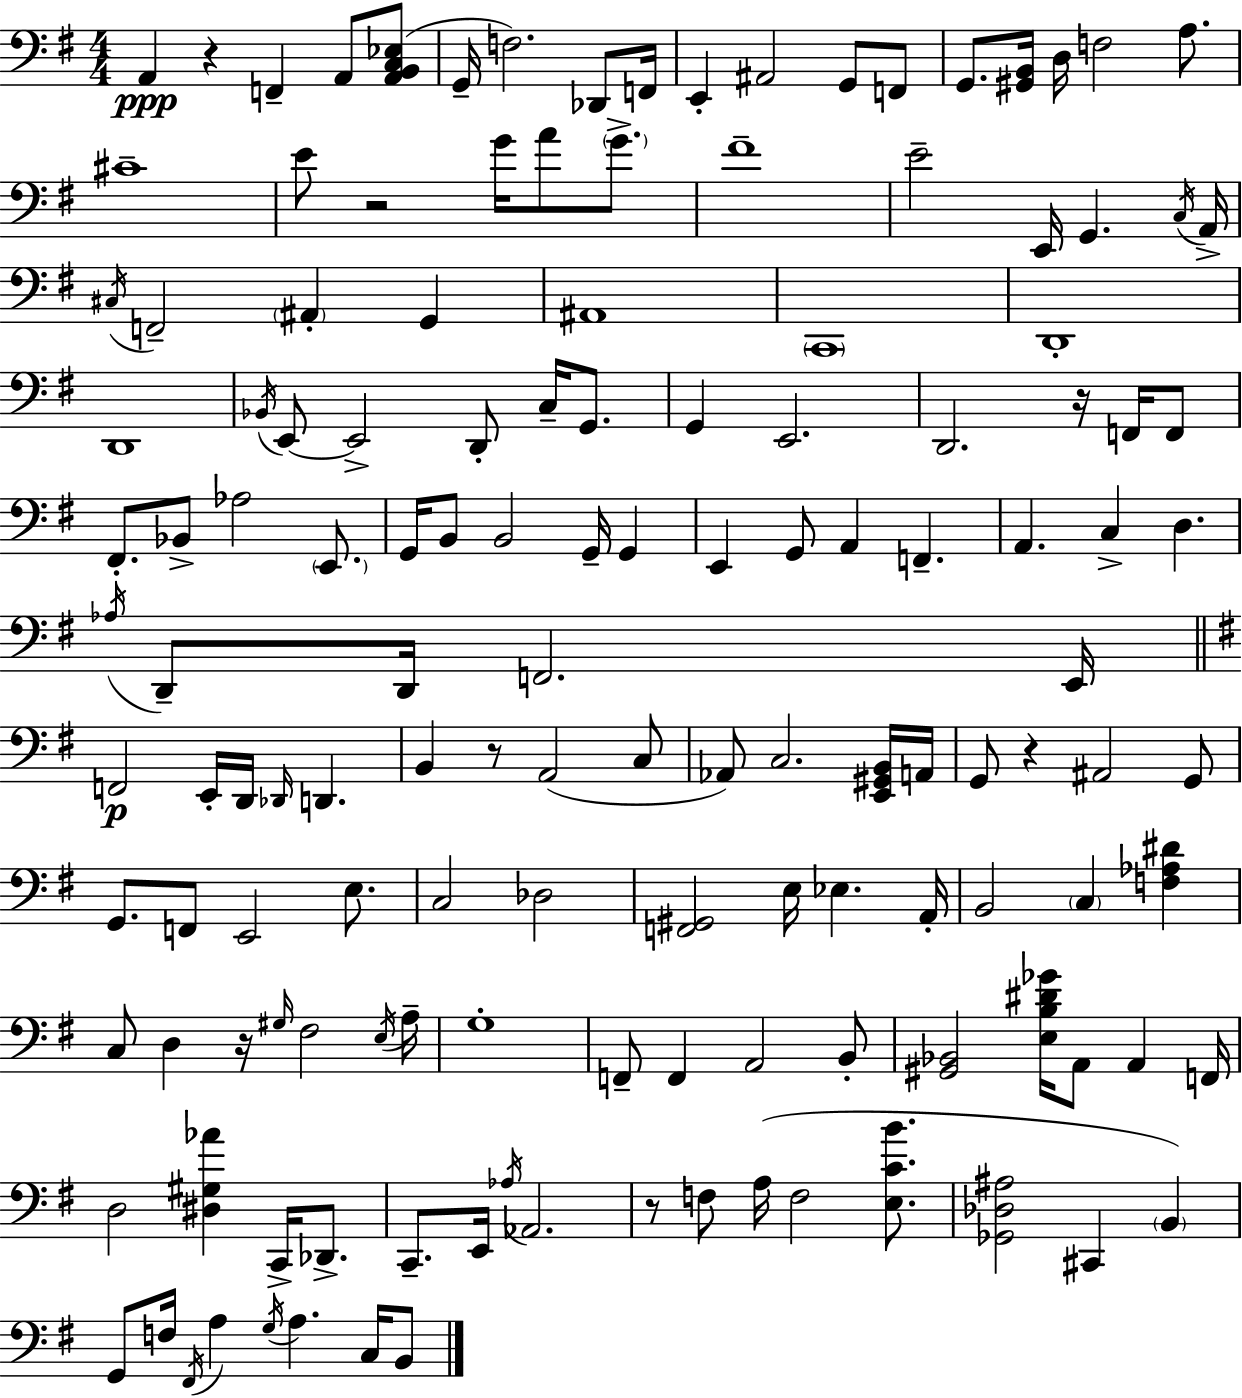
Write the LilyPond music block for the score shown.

{
  \clef bass
  \numericTimeSignature
  \time 4/4
  \key e \minor
  a,4\ppp r4 f,4-- a,8 <a, b, c ees>8( | g,16-- f2.) des,8 f,16 | e,4-. ais,2 g,8 f,8 | g,8. <gis, b,>16 d16 f2 a8. | \break cis'1-- | e'8 r2 g'16 a'8 \parenthesize g'8.-> | fis'1-- | e'2-- e,16 g,4. \acciaccatura { c16 } a,16-> | \break \acciaccatura { cis16 } f,2-- \parenthesize ais,4-. g,4 | ais,1 | \parenthesize c,1 | d,1-. | \break d,1 | \acciaccatura { bes,16 } e,8~ e,2-> d,8-. c16-- g,8. | g,4 e,2. | d,2. r16 f,16 f,8 | \break fis,8.-. bes,8-> aes2 \parenthesize e,8. | g,16 b,8 b,2 g,16-- g,4 | e,4 g,8 a,4 f,4.-- | a,4. c4-> d4. | \break \acciaccatura { aes16 } d,8-- d,16 f,2. e,16 | \bar "||" \break \key g \major f,2\p e,16-. d,16 \grace { des,16 } d,4. | b,4 r8 a,2( c8 | aes,8) c2. <e, gis, b,>16 a,16 | g,8 r4 ais,2 g,8 | \break g,8. f,8 e,2 e8. | c2 des2 | <f, gis,>2 e16 ees4. a,16-. | b,2 \parenthesize c4 <f aes dis'>4 | \break c8 d4 r16 \grace { gis16 } fis2 \acciaccatura { e16 } a16-- | g1-. | f,8-- f,4 a,2 b,8-. | <gis, bes,>2 <e b dis' ges'>16 a,8 a,4 f,16 | \break d2 <dis gis aes'>4 c,16-> des,8.-> | c,8.-- e,16 \acciaccatura { aes16 } aes,2. | r8 f8 a16( f2 <e c' b'>8. | <ges, des ais>2 cis,4 \parenthesize b,4) | \break g,8 f16 \acciaccatura { fis,16 } a4 \acciaccatura { g16 } a4. c16 b,8 | \bar "|."
}